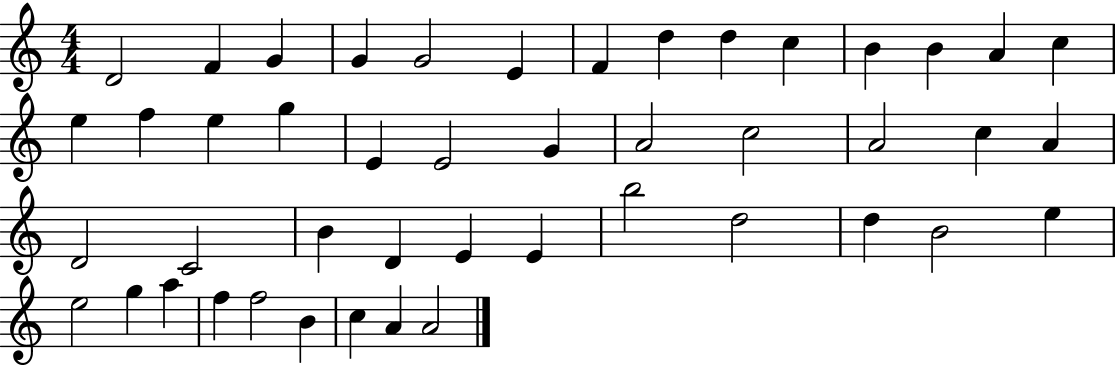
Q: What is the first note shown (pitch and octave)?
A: D4